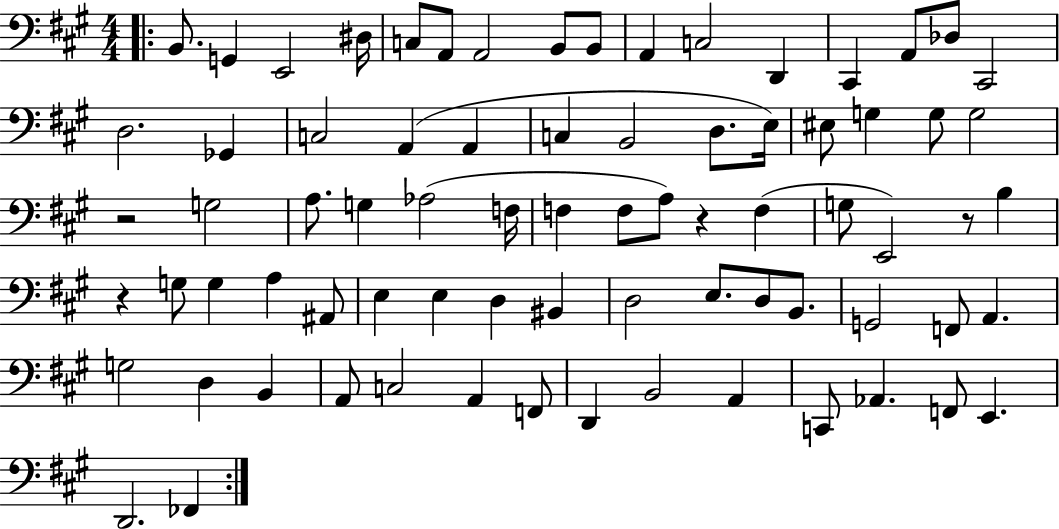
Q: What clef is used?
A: bass